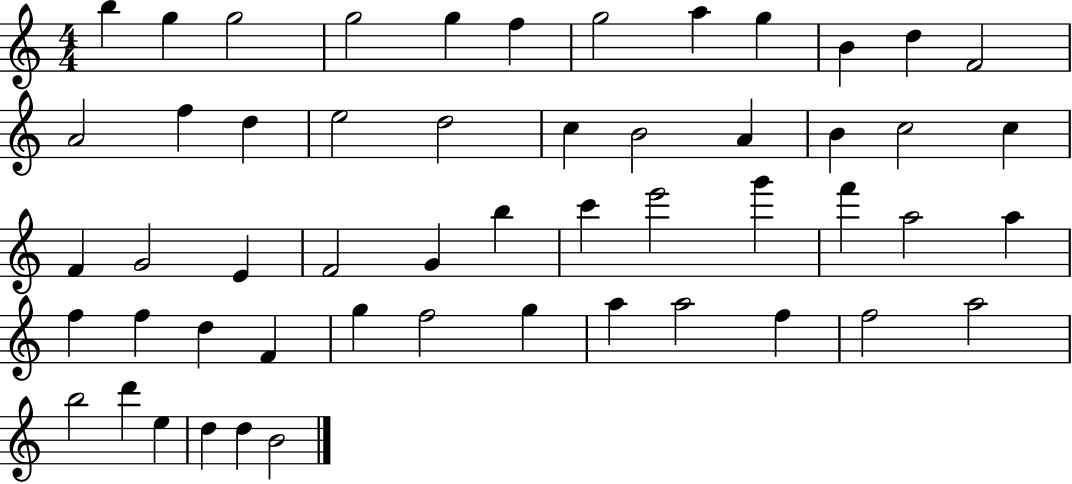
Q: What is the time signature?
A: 4/4